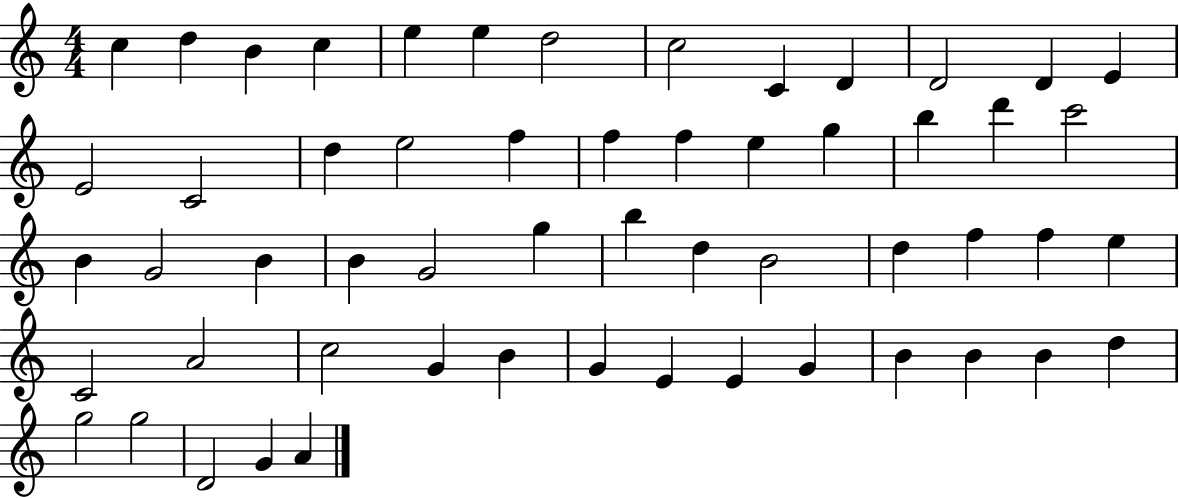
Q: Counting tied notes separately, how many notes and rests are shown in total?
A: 56